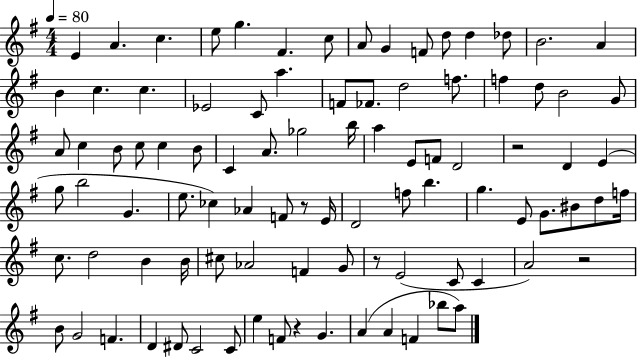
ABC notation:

X:1
T:
M:4/4
L:1/8
Q:1/4=80
K:G
E2 A3 c3 | e g3 F3 c | A G2 =F d d2 _d | B6 A2 |
B2 c3 c3 | _E4 C a3 | =F _F3/2 d4 =f3/2 | =f2 d B4 G |
A c2 B c c2 B | C2 A3/2 _g4 b/2 | a2 E =F D4 | z4 D2 (E2 |
g b4 G3 | e3/2 _c2) _A2 =F z E/2 | D4 =f b3 | g3 E G3/2 ^B d =f/2 |
c3/2 d4 B2 B/2 | ^c _A4 =F2 G | z (E4 C C2 | A4) z4 |
B G4 =F3 | D2 ^D C4 C | e2 =F z2 G3 | (A2 A2 =F2 _b a) |]